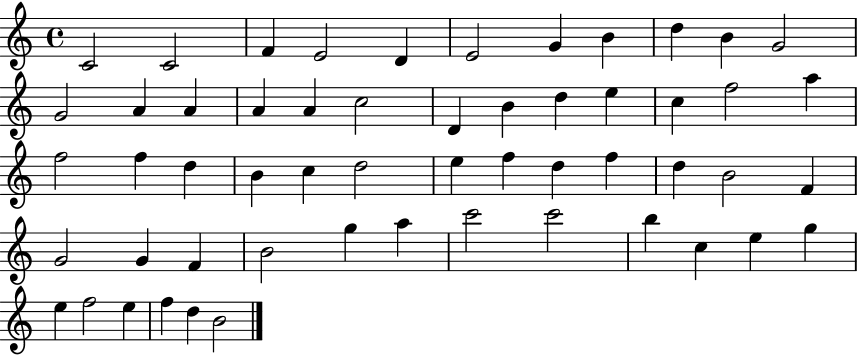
C4/h C4/h F4/q E4/h D4/q E4/h G4/q B4/q D5/q B4/q G4/h G4/h A4/q A4/q A4/q A4/q C5/h D4/q B4/q D5/q E5/q C5/q F5/h A5/q F5/h F5/q D5/q B4/q C5/q D5/h E5/q F5/q D5/q F5/q D5/q B4/h F4/q G4/h G4/q F4/q B4/h G5/q A5/q C6/h C6/h B5/q C5/q E5/q G5/q E5/q F5/h E5/q F5/q D5/q B4/h